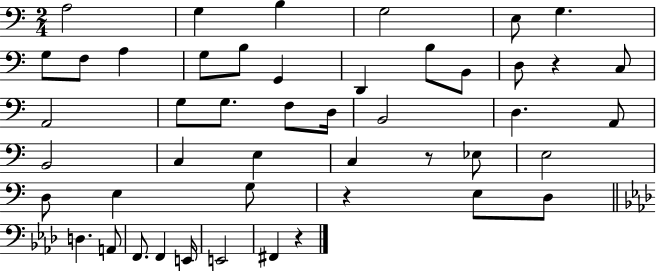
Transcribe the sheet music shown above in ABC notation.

X:1
T:
M:2/4
L:1/8
K:C clef=bass
A,4 | G,2 B,2 | G,4 | E, G,3 |
G, F, A,2 | G, B, G,,2 | D,,2 B, B,, | D, z2 C, |
A,,4 | G, G,3/2 F, D,/2 | B,,4 | D,3 A,, |
B,,4 | C,2 E,2 | C,2 z _E, | E,4 |
D, E,2 G, | z2 E, D, ||
K:Ab clef=bass
=D,3 =A,, | F,,3/2 F,,2 =E,,/2 | =E,,4 | ^F,,2 z2 |]